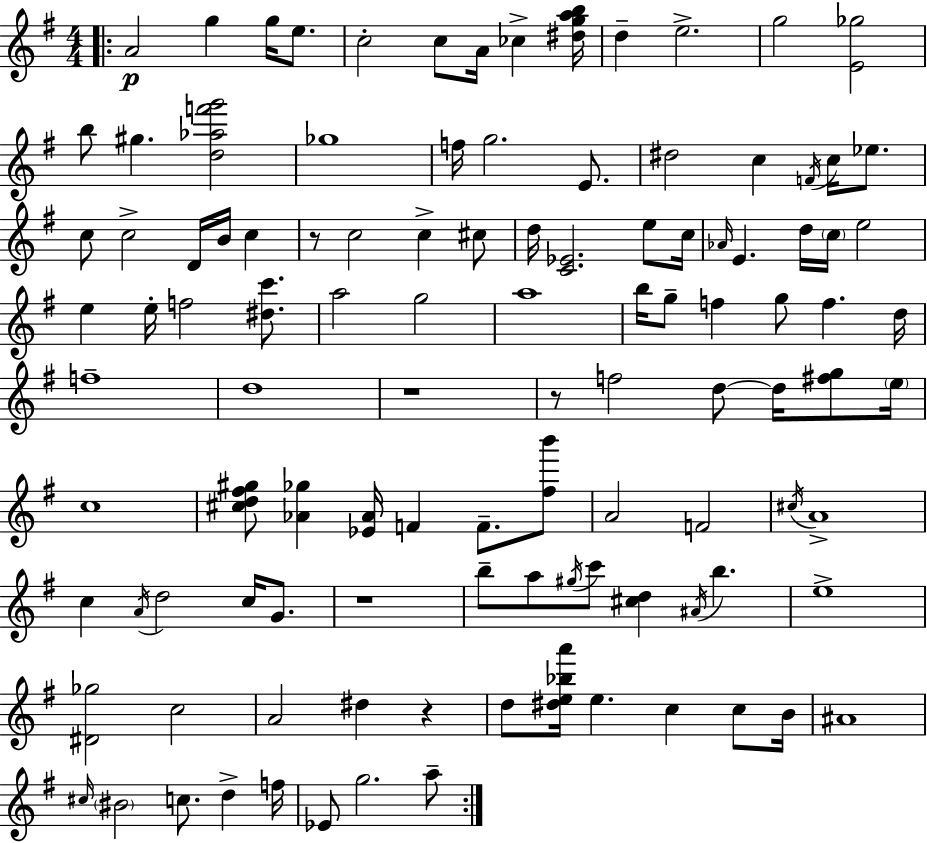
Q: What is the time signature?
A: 4/4